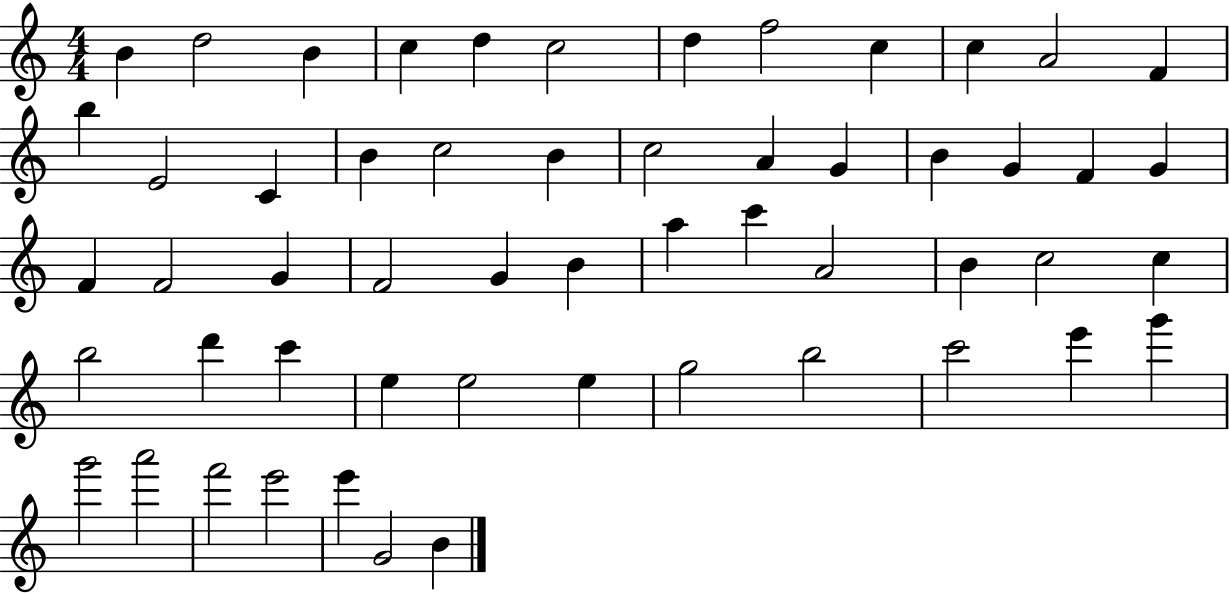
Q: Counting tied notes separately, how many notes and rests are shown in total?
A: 55